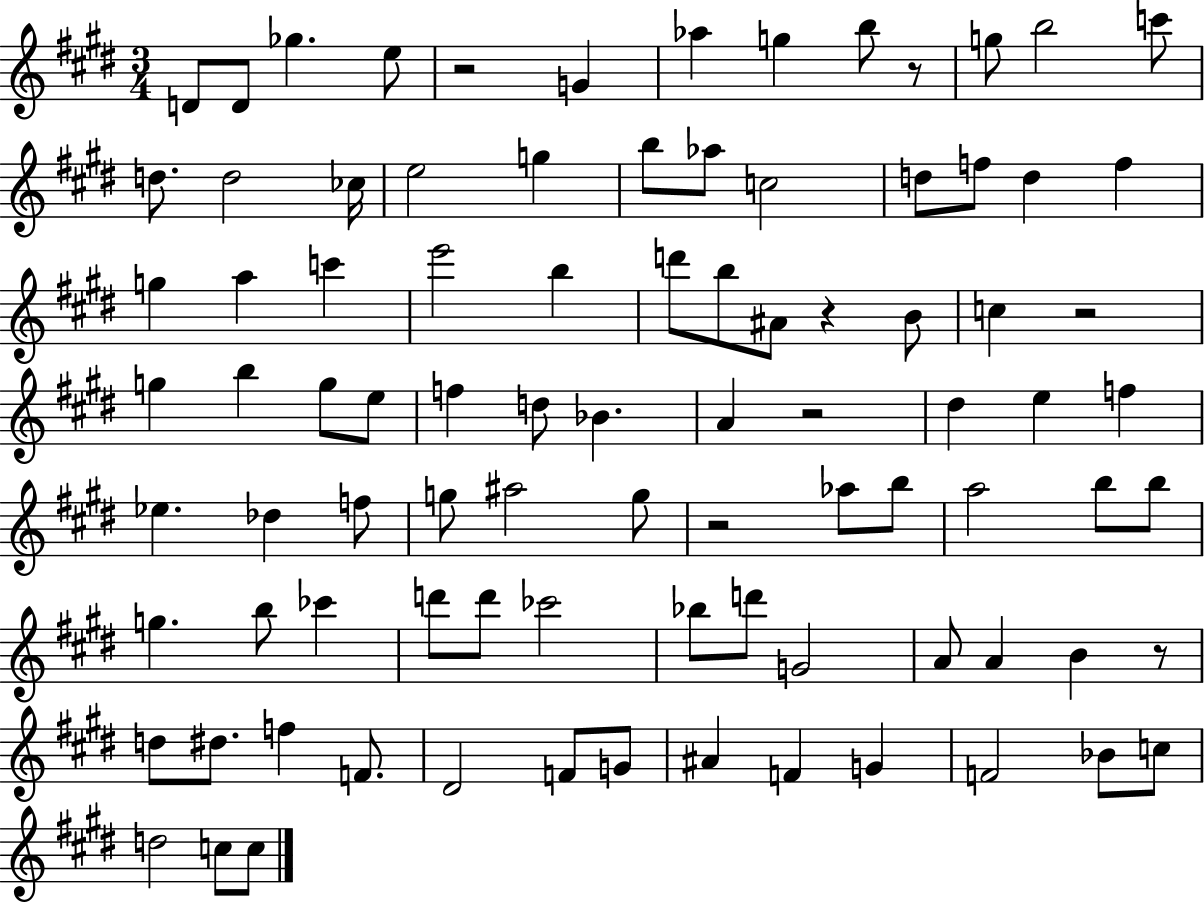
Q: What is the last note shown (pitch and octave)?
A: C5